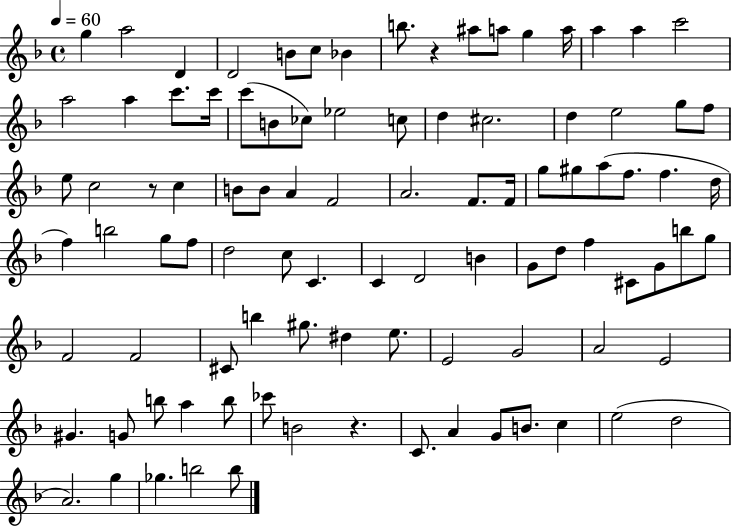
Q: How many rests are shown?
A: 3